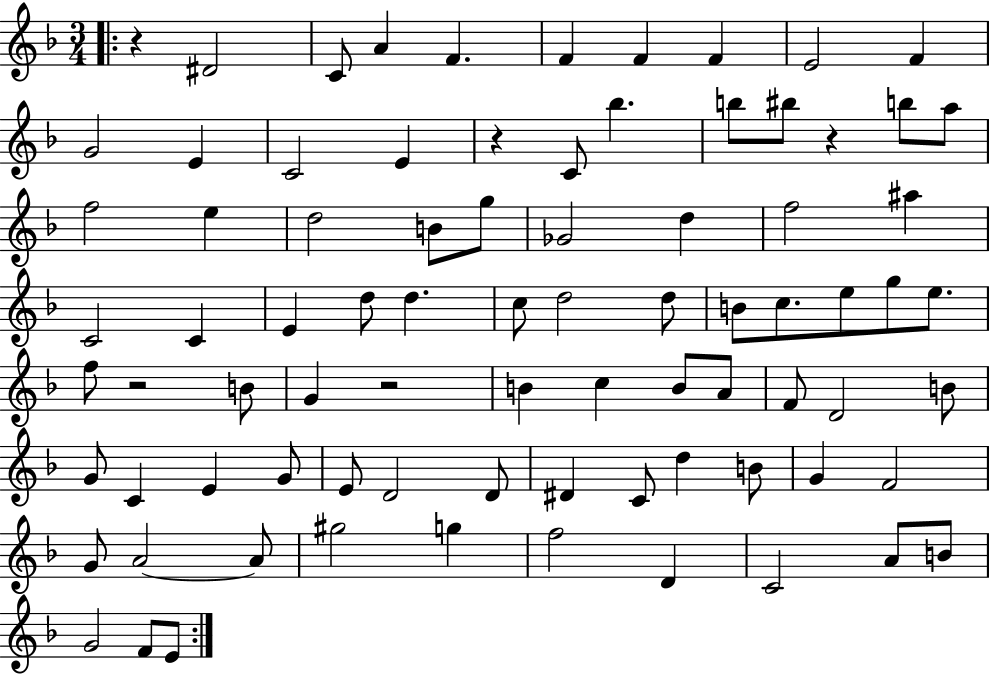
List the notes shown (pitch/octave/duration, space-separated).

R/q D#4/h C4/e A4/q F4/q. F4/q F4/q F4/q E4/h F4/q G4/h E4/q C4/h E4/q R/q C4/e Bb5/q. B5/e B#5/e R/q B5/e A5/e F5/h E5/q D5/h B4/e G5/e Gb4/h D5/q F5/h A#5/q C4/h C4/q E4/q D5/e D5/q. C5/e D5/h D5/e B4/e C5/e. E5/e G5/e E5/e. F5/e R/h B4/e G4/q R/h B4/q C5/q B4/e A4/e F4/e D4/h B4/e G4/e C4/q E4/q G4/e E4/e D4/h D4/e D#4/q C4/e D5/q B4/e G4/q F4/h G4/e A4/h A4/e G#5/h G5/q F5/h D4/q C4/h A4/e B4/e G4/h F4/e E4/e